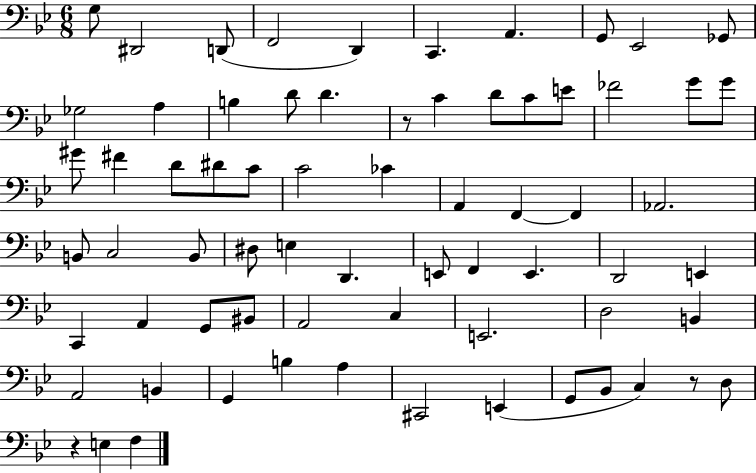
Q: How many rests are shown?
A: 3